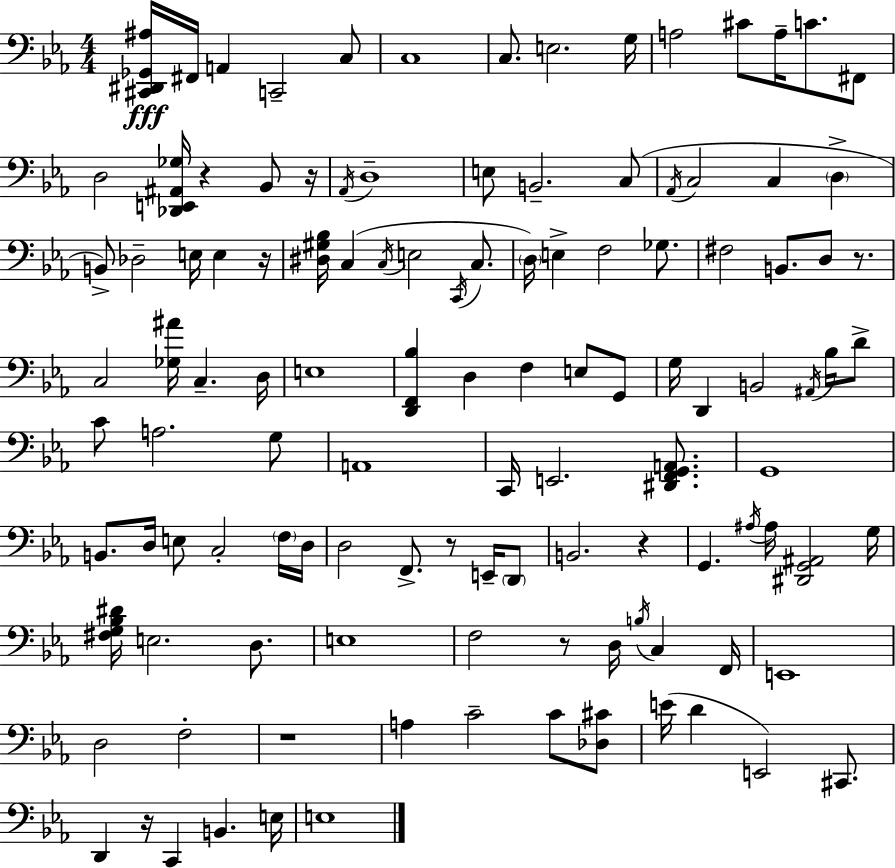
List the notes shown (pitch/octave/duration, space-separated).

[C#2,D#2,Gb2,A#3]/s F#2/s A2/q C2/h C3/e C3/w C3/e. E3/h. G3/s A3/h C#4/e A3/s C4/e. F#2/e D3/h [Db2,E2,A#2,Gb3]/s R/q Bb2/e R/s {Ab2/s} D3/w E3/e B2/h. C3/e {Ab2/s} C3/h C3/q D3/q B2/e Db3/h E3/s E3/q R/s [D#3,G#3,Bb3]/s C3/q {C3/s} E3/h {C2/s} C3/e. D3/s E3/q F3/h Gb3/e. F#3/h B2/e. D3/e R/e. C3/h [Gb3,A#4]/s C3/q. D3/s E3/w [D2,F2,Bb3]/q D3/q F3/q E3/e G2/e G3/s D2/q B2/h {A#2/s} Bb3/s D4/e C4/e A3/h. G3/e A2/w C2/s E2/h. [D#2,F2,G2,A2]/e. G2/w B2/e. D3/s E3/e C3/h F3/s D3/s D3/h F2/e. R/e E2/s D2/e B2/h. R/q G2/q. {A#3/s} A#3/s [D#2,G2,A#2]/h G3/s [F#3,G3,Bb3,D#4]/s E3/h. D3/e. E3/w F3/h R/e D3/s {B3/s} C3/q F2/s E2/w D3/h F3/h R/w A3/q C4/h C4/e [Db3,C#4]/e E4/s D4/q E2/h C#2/e. D2/q R/s C2/q B2/q. E3/s E3/w